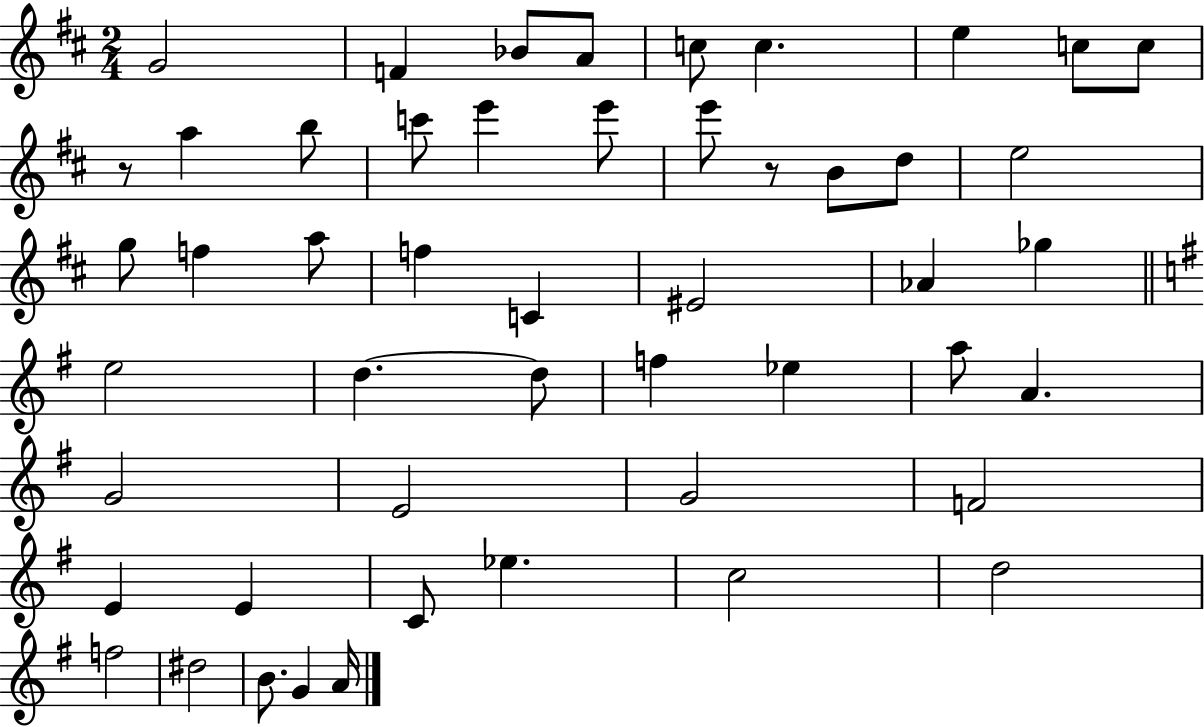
X:1
T:
M:2/4
L:1/8
K:D
G4 | =F2 _B A | =c =c3 | e2 =c =c |
z a2 b | =c' e'2 e' | e' z B d | e4 |
g =f2 a | =f2 =C2 | ^E4 | _A2 _g2 ||
K:G
e4 | d3- d | =f2 _e2 | a A3 |
G4 | E4 | G4 | =F4 |
E2 E2 | C _e3 | c4 | d4 |
=f4 | ^d4 | B3/2 G2 A/2 |]